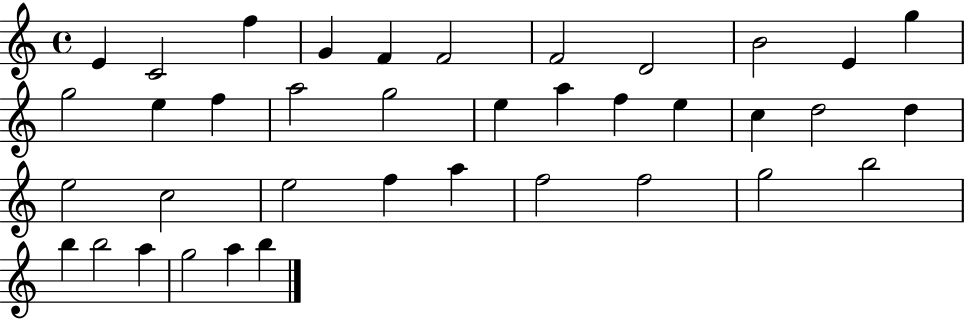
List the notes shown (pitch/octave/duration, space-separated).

E4/q C4/h F5/q G4/q F4/q F4/h F4/h D4/h B4/h E4/q G5/q G5/h E5/q F5/q A5/h G5/h E5/q A5/q F5/q E5/q C5/q D5/h D5/q E5/h C5/h E5/h F5/q A5/q F5/h F5/h G5/h B5/h B5/q B5/h A5/q G5/h A5/q B5/q